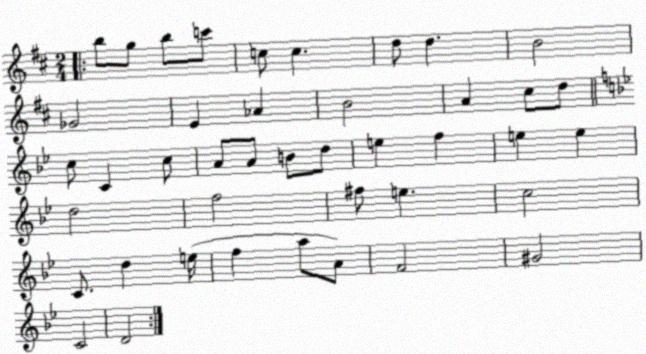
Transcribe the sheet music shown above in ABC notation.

X:1
T:
M:2/4
L:1/8
K:D
|: b g b =c' | =c =c3 | d d3 | B4 |
_G4 | E2 _A2 | B4 | A2 c d ||
K:Bb
c C2 c | A A =B d | =e2 f2 | =e2 =e2 |
d4 | f4 | ^f =e3 | c4 |
C3/2 d2 (=e/2 | f2 a A) | F4 | ^G4 |
C4 | D4 :|